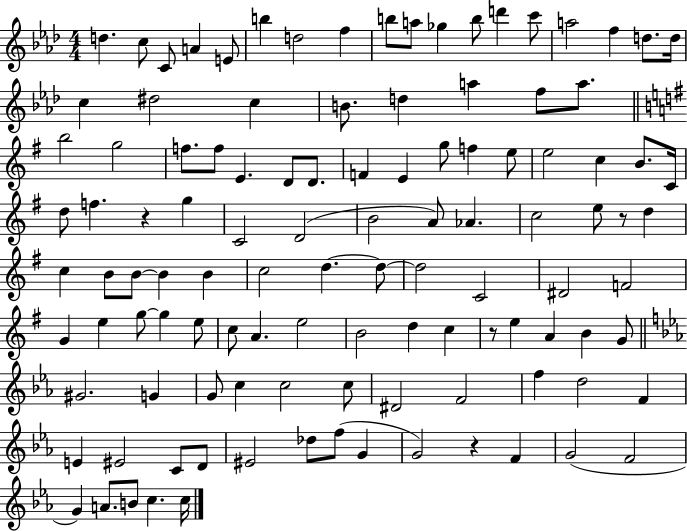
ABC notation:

X:1
T:
M:4/4
L:1/8
K:Ab
=d3 c C =A2 =E | =b2 =d4 f2 | =b =a _g2 =b =d'2 c' | =a4 f2 =d3/2 =d/2 |
c2 ^d4 c2 | =B3/2 =d2 =a2 f =a3/2 ||
K:Em
b4 g4 | =f3/2 =f E3 D D3/2 | =F2 E2 g =f2 e | e4 c2 B3/2 C/2 |
d =f3 z2 g2 | C4 (D4 | B4 A) _A3 | c4 e z d2 |
c2 B B- B2 B2 | c4 d3- d- | d4 C4 | ^D4 =F4 |
G2 e2 g- g2 e | c A3 e4 | B4 d2 c2 | z e2 A2 B2 G ||
K:Eb
^G6 =G2 | G c2 c4 c | ^D4 F4 | f2 d4 F2 |
=E2 ^E4 C D | ^E4 _d (f G2 | G4) z2 F2 | (G4 F4 |
G2) =A3/2 =B c3 c/2 |]